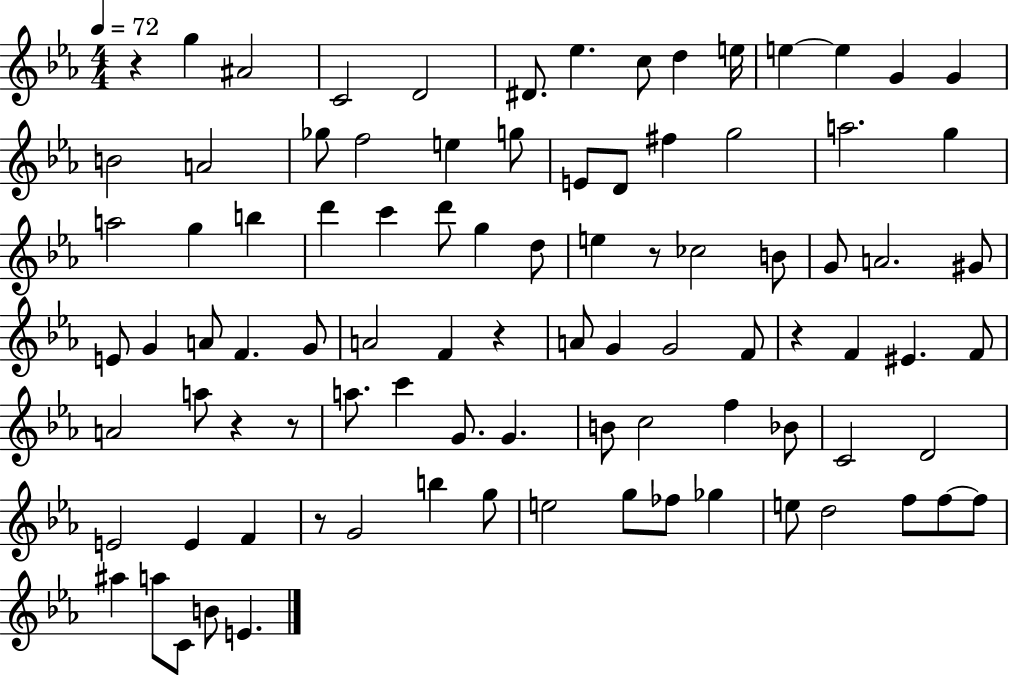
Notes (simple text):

R/q G5/q A#4/h C4/h D4/h D#4/e. Eb5/q. C5/e D5/q E5/s E5/q E5/q G4/q G4/q B4/h A4/h Gb5/e F5/h E5/q G5/e E4/e D4/e F#5/q G5/h A5/h. G5/q A5/h G5/q B5/q D6/q C6/q D6/e G5/q D5/e E5/q R/e Cb5/h B4/e G4/e A4/h. G#4/e E4/e G4/q A4/e F4/q. G4/e A4/h F4/q R/q A4/e G4/q G4/h F4/e R/q F4/q E#4/q. F4/e A4/h A5/e R/q R/e A5/e. C6/q G4/e. G4/q. B4/e C5/h F5/q Bb4/e C4/h D4/h E4/h E4/q F4/q R/e G4/h B5/q G5/e E5/h G5/e Fb5/e Gb5/q E5/e D5/h F5/e F5/e F5/e A#5/q A5/e C4/e B4/e E4/q.